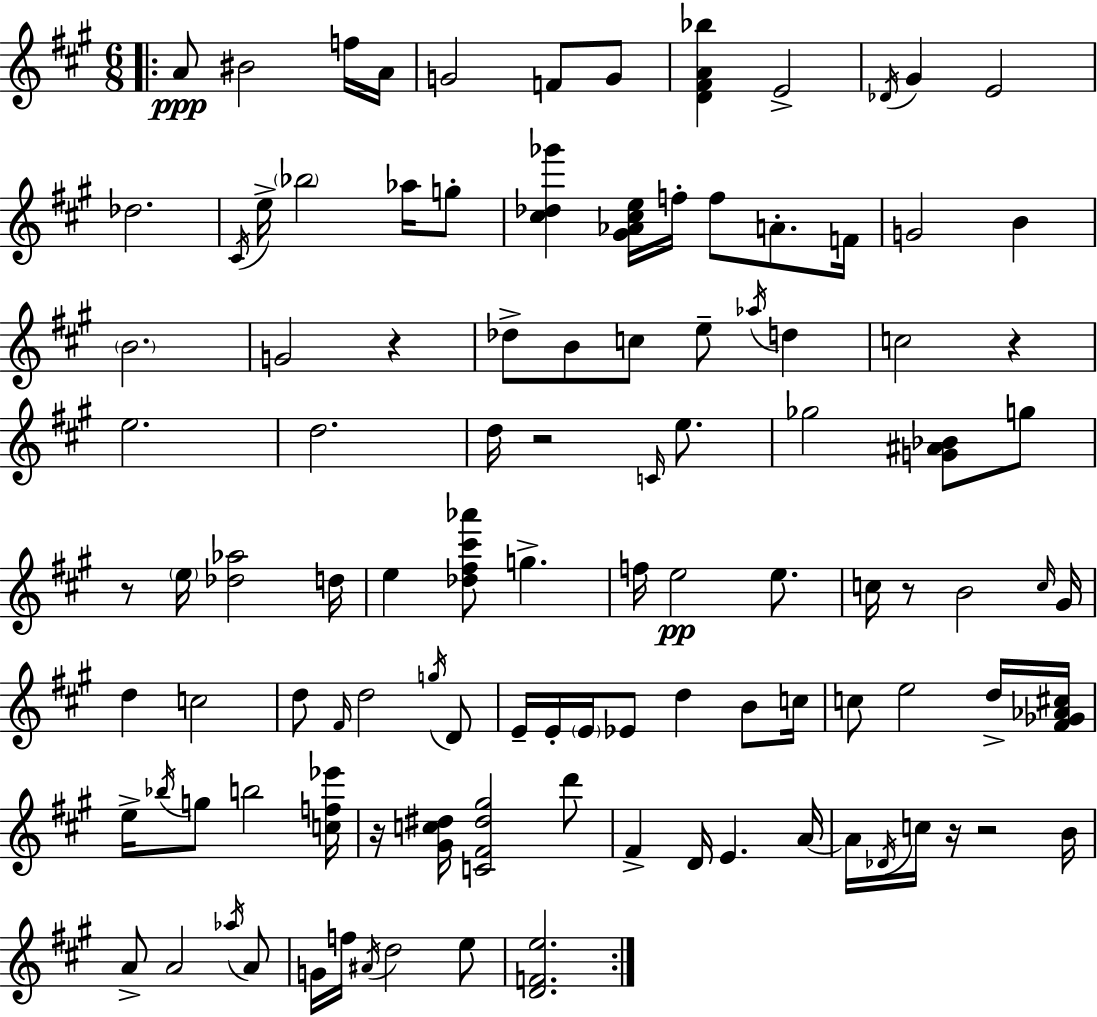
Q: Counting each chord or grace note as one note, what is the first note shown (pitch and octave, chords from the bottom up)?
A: A4